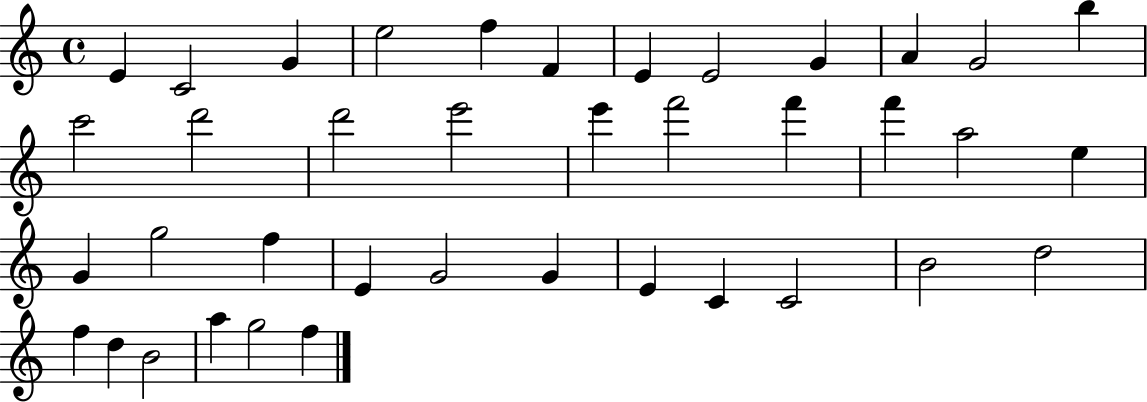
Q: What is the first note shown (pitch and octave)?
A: E4